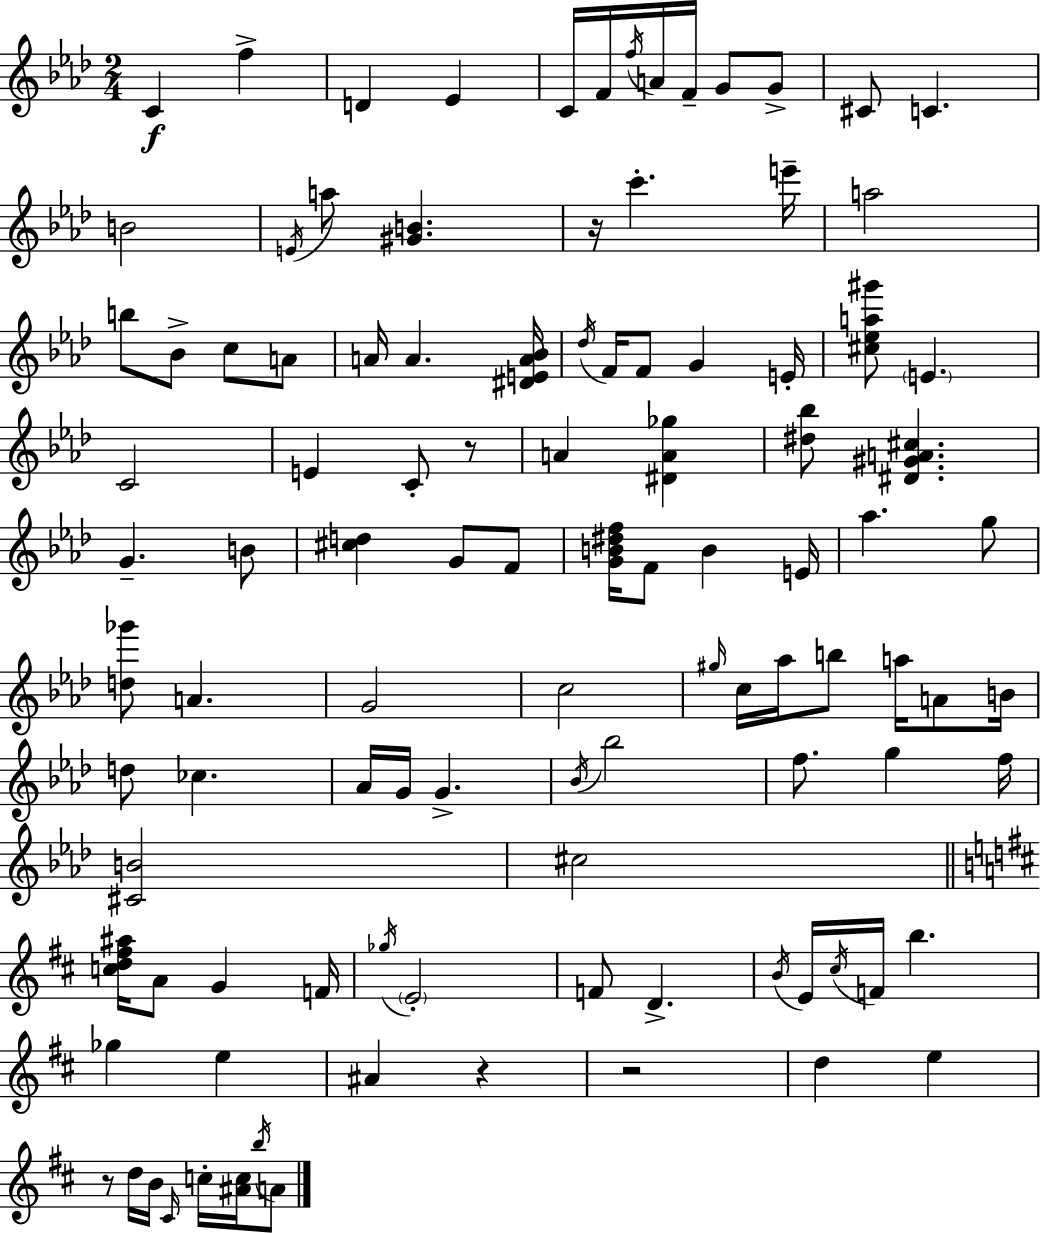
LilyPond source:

{
  \clef treble
  \numericTimeSignature
  \time 2/4
  \key f \minor
  c'4\f f''4-> | d'4 ees'4 | c'16 f'16 \acciaccatura { f''16 } a'16 f'16-- g'8 g'8-> | cis'8 c'4. | \break b'2 | \acciaccatura { e'16 } a''8 <gis' b'>4. | r16 c'''4.-. e'''16-- | a''2 | \break b''8 bes'8-> c''8 a'8 | a'16 a'4. <dis' e' a' bes'>16 | \acciaccatura { des''16 } f'16 f'8 g'4 e'16-. | <cis'' ees'' a'' gis'''>8 \parenthesize e'4. | \break c'2 | e'4 c'8-. r8 | a'4 <dis' a' ges''>4 | <dis'' bes''>8 <dis' gis' a' cis''>4. | \break g'4.-- b'8 | <cis'' d''>4 g'8 f'8 | <g' b' dis'' f''>16 f'8 b'4 e'16 | aes''4. g''8 | \break <d'' ges'''>8 a'4. | g'2 | c''2 | \grace { gis''16 } c''16 aes''16 b''8 a''16 a'8 b'16 | \break d''8 ces''4. | aes'16 g'16 g'4.-> | \acciaccatura { bes'16 } bes''2 | f''8. g''4 f''16 | \break <cis' b'>2 | cis''2 | \bar "||" \break \key d \major <c'' d'' fis'' ais''>16 a'8 g'4 f'16 | \acciaccatura { ges''16 } \parenthesize e'2-. | f'8 d'4.-> | \acciaccatura { b'16 } e'16 \acciaccatura { cis''16 } f'16 b''4. | \break ges''4 e''4 | ais'4 r4 | r2 | d''4 e''4 | \break r8 d''16 b'16 \grace { cis'16 } c''16-. <ais' c''>16 \acciaccatura { b''16 } a'8 | \bar "|."
}